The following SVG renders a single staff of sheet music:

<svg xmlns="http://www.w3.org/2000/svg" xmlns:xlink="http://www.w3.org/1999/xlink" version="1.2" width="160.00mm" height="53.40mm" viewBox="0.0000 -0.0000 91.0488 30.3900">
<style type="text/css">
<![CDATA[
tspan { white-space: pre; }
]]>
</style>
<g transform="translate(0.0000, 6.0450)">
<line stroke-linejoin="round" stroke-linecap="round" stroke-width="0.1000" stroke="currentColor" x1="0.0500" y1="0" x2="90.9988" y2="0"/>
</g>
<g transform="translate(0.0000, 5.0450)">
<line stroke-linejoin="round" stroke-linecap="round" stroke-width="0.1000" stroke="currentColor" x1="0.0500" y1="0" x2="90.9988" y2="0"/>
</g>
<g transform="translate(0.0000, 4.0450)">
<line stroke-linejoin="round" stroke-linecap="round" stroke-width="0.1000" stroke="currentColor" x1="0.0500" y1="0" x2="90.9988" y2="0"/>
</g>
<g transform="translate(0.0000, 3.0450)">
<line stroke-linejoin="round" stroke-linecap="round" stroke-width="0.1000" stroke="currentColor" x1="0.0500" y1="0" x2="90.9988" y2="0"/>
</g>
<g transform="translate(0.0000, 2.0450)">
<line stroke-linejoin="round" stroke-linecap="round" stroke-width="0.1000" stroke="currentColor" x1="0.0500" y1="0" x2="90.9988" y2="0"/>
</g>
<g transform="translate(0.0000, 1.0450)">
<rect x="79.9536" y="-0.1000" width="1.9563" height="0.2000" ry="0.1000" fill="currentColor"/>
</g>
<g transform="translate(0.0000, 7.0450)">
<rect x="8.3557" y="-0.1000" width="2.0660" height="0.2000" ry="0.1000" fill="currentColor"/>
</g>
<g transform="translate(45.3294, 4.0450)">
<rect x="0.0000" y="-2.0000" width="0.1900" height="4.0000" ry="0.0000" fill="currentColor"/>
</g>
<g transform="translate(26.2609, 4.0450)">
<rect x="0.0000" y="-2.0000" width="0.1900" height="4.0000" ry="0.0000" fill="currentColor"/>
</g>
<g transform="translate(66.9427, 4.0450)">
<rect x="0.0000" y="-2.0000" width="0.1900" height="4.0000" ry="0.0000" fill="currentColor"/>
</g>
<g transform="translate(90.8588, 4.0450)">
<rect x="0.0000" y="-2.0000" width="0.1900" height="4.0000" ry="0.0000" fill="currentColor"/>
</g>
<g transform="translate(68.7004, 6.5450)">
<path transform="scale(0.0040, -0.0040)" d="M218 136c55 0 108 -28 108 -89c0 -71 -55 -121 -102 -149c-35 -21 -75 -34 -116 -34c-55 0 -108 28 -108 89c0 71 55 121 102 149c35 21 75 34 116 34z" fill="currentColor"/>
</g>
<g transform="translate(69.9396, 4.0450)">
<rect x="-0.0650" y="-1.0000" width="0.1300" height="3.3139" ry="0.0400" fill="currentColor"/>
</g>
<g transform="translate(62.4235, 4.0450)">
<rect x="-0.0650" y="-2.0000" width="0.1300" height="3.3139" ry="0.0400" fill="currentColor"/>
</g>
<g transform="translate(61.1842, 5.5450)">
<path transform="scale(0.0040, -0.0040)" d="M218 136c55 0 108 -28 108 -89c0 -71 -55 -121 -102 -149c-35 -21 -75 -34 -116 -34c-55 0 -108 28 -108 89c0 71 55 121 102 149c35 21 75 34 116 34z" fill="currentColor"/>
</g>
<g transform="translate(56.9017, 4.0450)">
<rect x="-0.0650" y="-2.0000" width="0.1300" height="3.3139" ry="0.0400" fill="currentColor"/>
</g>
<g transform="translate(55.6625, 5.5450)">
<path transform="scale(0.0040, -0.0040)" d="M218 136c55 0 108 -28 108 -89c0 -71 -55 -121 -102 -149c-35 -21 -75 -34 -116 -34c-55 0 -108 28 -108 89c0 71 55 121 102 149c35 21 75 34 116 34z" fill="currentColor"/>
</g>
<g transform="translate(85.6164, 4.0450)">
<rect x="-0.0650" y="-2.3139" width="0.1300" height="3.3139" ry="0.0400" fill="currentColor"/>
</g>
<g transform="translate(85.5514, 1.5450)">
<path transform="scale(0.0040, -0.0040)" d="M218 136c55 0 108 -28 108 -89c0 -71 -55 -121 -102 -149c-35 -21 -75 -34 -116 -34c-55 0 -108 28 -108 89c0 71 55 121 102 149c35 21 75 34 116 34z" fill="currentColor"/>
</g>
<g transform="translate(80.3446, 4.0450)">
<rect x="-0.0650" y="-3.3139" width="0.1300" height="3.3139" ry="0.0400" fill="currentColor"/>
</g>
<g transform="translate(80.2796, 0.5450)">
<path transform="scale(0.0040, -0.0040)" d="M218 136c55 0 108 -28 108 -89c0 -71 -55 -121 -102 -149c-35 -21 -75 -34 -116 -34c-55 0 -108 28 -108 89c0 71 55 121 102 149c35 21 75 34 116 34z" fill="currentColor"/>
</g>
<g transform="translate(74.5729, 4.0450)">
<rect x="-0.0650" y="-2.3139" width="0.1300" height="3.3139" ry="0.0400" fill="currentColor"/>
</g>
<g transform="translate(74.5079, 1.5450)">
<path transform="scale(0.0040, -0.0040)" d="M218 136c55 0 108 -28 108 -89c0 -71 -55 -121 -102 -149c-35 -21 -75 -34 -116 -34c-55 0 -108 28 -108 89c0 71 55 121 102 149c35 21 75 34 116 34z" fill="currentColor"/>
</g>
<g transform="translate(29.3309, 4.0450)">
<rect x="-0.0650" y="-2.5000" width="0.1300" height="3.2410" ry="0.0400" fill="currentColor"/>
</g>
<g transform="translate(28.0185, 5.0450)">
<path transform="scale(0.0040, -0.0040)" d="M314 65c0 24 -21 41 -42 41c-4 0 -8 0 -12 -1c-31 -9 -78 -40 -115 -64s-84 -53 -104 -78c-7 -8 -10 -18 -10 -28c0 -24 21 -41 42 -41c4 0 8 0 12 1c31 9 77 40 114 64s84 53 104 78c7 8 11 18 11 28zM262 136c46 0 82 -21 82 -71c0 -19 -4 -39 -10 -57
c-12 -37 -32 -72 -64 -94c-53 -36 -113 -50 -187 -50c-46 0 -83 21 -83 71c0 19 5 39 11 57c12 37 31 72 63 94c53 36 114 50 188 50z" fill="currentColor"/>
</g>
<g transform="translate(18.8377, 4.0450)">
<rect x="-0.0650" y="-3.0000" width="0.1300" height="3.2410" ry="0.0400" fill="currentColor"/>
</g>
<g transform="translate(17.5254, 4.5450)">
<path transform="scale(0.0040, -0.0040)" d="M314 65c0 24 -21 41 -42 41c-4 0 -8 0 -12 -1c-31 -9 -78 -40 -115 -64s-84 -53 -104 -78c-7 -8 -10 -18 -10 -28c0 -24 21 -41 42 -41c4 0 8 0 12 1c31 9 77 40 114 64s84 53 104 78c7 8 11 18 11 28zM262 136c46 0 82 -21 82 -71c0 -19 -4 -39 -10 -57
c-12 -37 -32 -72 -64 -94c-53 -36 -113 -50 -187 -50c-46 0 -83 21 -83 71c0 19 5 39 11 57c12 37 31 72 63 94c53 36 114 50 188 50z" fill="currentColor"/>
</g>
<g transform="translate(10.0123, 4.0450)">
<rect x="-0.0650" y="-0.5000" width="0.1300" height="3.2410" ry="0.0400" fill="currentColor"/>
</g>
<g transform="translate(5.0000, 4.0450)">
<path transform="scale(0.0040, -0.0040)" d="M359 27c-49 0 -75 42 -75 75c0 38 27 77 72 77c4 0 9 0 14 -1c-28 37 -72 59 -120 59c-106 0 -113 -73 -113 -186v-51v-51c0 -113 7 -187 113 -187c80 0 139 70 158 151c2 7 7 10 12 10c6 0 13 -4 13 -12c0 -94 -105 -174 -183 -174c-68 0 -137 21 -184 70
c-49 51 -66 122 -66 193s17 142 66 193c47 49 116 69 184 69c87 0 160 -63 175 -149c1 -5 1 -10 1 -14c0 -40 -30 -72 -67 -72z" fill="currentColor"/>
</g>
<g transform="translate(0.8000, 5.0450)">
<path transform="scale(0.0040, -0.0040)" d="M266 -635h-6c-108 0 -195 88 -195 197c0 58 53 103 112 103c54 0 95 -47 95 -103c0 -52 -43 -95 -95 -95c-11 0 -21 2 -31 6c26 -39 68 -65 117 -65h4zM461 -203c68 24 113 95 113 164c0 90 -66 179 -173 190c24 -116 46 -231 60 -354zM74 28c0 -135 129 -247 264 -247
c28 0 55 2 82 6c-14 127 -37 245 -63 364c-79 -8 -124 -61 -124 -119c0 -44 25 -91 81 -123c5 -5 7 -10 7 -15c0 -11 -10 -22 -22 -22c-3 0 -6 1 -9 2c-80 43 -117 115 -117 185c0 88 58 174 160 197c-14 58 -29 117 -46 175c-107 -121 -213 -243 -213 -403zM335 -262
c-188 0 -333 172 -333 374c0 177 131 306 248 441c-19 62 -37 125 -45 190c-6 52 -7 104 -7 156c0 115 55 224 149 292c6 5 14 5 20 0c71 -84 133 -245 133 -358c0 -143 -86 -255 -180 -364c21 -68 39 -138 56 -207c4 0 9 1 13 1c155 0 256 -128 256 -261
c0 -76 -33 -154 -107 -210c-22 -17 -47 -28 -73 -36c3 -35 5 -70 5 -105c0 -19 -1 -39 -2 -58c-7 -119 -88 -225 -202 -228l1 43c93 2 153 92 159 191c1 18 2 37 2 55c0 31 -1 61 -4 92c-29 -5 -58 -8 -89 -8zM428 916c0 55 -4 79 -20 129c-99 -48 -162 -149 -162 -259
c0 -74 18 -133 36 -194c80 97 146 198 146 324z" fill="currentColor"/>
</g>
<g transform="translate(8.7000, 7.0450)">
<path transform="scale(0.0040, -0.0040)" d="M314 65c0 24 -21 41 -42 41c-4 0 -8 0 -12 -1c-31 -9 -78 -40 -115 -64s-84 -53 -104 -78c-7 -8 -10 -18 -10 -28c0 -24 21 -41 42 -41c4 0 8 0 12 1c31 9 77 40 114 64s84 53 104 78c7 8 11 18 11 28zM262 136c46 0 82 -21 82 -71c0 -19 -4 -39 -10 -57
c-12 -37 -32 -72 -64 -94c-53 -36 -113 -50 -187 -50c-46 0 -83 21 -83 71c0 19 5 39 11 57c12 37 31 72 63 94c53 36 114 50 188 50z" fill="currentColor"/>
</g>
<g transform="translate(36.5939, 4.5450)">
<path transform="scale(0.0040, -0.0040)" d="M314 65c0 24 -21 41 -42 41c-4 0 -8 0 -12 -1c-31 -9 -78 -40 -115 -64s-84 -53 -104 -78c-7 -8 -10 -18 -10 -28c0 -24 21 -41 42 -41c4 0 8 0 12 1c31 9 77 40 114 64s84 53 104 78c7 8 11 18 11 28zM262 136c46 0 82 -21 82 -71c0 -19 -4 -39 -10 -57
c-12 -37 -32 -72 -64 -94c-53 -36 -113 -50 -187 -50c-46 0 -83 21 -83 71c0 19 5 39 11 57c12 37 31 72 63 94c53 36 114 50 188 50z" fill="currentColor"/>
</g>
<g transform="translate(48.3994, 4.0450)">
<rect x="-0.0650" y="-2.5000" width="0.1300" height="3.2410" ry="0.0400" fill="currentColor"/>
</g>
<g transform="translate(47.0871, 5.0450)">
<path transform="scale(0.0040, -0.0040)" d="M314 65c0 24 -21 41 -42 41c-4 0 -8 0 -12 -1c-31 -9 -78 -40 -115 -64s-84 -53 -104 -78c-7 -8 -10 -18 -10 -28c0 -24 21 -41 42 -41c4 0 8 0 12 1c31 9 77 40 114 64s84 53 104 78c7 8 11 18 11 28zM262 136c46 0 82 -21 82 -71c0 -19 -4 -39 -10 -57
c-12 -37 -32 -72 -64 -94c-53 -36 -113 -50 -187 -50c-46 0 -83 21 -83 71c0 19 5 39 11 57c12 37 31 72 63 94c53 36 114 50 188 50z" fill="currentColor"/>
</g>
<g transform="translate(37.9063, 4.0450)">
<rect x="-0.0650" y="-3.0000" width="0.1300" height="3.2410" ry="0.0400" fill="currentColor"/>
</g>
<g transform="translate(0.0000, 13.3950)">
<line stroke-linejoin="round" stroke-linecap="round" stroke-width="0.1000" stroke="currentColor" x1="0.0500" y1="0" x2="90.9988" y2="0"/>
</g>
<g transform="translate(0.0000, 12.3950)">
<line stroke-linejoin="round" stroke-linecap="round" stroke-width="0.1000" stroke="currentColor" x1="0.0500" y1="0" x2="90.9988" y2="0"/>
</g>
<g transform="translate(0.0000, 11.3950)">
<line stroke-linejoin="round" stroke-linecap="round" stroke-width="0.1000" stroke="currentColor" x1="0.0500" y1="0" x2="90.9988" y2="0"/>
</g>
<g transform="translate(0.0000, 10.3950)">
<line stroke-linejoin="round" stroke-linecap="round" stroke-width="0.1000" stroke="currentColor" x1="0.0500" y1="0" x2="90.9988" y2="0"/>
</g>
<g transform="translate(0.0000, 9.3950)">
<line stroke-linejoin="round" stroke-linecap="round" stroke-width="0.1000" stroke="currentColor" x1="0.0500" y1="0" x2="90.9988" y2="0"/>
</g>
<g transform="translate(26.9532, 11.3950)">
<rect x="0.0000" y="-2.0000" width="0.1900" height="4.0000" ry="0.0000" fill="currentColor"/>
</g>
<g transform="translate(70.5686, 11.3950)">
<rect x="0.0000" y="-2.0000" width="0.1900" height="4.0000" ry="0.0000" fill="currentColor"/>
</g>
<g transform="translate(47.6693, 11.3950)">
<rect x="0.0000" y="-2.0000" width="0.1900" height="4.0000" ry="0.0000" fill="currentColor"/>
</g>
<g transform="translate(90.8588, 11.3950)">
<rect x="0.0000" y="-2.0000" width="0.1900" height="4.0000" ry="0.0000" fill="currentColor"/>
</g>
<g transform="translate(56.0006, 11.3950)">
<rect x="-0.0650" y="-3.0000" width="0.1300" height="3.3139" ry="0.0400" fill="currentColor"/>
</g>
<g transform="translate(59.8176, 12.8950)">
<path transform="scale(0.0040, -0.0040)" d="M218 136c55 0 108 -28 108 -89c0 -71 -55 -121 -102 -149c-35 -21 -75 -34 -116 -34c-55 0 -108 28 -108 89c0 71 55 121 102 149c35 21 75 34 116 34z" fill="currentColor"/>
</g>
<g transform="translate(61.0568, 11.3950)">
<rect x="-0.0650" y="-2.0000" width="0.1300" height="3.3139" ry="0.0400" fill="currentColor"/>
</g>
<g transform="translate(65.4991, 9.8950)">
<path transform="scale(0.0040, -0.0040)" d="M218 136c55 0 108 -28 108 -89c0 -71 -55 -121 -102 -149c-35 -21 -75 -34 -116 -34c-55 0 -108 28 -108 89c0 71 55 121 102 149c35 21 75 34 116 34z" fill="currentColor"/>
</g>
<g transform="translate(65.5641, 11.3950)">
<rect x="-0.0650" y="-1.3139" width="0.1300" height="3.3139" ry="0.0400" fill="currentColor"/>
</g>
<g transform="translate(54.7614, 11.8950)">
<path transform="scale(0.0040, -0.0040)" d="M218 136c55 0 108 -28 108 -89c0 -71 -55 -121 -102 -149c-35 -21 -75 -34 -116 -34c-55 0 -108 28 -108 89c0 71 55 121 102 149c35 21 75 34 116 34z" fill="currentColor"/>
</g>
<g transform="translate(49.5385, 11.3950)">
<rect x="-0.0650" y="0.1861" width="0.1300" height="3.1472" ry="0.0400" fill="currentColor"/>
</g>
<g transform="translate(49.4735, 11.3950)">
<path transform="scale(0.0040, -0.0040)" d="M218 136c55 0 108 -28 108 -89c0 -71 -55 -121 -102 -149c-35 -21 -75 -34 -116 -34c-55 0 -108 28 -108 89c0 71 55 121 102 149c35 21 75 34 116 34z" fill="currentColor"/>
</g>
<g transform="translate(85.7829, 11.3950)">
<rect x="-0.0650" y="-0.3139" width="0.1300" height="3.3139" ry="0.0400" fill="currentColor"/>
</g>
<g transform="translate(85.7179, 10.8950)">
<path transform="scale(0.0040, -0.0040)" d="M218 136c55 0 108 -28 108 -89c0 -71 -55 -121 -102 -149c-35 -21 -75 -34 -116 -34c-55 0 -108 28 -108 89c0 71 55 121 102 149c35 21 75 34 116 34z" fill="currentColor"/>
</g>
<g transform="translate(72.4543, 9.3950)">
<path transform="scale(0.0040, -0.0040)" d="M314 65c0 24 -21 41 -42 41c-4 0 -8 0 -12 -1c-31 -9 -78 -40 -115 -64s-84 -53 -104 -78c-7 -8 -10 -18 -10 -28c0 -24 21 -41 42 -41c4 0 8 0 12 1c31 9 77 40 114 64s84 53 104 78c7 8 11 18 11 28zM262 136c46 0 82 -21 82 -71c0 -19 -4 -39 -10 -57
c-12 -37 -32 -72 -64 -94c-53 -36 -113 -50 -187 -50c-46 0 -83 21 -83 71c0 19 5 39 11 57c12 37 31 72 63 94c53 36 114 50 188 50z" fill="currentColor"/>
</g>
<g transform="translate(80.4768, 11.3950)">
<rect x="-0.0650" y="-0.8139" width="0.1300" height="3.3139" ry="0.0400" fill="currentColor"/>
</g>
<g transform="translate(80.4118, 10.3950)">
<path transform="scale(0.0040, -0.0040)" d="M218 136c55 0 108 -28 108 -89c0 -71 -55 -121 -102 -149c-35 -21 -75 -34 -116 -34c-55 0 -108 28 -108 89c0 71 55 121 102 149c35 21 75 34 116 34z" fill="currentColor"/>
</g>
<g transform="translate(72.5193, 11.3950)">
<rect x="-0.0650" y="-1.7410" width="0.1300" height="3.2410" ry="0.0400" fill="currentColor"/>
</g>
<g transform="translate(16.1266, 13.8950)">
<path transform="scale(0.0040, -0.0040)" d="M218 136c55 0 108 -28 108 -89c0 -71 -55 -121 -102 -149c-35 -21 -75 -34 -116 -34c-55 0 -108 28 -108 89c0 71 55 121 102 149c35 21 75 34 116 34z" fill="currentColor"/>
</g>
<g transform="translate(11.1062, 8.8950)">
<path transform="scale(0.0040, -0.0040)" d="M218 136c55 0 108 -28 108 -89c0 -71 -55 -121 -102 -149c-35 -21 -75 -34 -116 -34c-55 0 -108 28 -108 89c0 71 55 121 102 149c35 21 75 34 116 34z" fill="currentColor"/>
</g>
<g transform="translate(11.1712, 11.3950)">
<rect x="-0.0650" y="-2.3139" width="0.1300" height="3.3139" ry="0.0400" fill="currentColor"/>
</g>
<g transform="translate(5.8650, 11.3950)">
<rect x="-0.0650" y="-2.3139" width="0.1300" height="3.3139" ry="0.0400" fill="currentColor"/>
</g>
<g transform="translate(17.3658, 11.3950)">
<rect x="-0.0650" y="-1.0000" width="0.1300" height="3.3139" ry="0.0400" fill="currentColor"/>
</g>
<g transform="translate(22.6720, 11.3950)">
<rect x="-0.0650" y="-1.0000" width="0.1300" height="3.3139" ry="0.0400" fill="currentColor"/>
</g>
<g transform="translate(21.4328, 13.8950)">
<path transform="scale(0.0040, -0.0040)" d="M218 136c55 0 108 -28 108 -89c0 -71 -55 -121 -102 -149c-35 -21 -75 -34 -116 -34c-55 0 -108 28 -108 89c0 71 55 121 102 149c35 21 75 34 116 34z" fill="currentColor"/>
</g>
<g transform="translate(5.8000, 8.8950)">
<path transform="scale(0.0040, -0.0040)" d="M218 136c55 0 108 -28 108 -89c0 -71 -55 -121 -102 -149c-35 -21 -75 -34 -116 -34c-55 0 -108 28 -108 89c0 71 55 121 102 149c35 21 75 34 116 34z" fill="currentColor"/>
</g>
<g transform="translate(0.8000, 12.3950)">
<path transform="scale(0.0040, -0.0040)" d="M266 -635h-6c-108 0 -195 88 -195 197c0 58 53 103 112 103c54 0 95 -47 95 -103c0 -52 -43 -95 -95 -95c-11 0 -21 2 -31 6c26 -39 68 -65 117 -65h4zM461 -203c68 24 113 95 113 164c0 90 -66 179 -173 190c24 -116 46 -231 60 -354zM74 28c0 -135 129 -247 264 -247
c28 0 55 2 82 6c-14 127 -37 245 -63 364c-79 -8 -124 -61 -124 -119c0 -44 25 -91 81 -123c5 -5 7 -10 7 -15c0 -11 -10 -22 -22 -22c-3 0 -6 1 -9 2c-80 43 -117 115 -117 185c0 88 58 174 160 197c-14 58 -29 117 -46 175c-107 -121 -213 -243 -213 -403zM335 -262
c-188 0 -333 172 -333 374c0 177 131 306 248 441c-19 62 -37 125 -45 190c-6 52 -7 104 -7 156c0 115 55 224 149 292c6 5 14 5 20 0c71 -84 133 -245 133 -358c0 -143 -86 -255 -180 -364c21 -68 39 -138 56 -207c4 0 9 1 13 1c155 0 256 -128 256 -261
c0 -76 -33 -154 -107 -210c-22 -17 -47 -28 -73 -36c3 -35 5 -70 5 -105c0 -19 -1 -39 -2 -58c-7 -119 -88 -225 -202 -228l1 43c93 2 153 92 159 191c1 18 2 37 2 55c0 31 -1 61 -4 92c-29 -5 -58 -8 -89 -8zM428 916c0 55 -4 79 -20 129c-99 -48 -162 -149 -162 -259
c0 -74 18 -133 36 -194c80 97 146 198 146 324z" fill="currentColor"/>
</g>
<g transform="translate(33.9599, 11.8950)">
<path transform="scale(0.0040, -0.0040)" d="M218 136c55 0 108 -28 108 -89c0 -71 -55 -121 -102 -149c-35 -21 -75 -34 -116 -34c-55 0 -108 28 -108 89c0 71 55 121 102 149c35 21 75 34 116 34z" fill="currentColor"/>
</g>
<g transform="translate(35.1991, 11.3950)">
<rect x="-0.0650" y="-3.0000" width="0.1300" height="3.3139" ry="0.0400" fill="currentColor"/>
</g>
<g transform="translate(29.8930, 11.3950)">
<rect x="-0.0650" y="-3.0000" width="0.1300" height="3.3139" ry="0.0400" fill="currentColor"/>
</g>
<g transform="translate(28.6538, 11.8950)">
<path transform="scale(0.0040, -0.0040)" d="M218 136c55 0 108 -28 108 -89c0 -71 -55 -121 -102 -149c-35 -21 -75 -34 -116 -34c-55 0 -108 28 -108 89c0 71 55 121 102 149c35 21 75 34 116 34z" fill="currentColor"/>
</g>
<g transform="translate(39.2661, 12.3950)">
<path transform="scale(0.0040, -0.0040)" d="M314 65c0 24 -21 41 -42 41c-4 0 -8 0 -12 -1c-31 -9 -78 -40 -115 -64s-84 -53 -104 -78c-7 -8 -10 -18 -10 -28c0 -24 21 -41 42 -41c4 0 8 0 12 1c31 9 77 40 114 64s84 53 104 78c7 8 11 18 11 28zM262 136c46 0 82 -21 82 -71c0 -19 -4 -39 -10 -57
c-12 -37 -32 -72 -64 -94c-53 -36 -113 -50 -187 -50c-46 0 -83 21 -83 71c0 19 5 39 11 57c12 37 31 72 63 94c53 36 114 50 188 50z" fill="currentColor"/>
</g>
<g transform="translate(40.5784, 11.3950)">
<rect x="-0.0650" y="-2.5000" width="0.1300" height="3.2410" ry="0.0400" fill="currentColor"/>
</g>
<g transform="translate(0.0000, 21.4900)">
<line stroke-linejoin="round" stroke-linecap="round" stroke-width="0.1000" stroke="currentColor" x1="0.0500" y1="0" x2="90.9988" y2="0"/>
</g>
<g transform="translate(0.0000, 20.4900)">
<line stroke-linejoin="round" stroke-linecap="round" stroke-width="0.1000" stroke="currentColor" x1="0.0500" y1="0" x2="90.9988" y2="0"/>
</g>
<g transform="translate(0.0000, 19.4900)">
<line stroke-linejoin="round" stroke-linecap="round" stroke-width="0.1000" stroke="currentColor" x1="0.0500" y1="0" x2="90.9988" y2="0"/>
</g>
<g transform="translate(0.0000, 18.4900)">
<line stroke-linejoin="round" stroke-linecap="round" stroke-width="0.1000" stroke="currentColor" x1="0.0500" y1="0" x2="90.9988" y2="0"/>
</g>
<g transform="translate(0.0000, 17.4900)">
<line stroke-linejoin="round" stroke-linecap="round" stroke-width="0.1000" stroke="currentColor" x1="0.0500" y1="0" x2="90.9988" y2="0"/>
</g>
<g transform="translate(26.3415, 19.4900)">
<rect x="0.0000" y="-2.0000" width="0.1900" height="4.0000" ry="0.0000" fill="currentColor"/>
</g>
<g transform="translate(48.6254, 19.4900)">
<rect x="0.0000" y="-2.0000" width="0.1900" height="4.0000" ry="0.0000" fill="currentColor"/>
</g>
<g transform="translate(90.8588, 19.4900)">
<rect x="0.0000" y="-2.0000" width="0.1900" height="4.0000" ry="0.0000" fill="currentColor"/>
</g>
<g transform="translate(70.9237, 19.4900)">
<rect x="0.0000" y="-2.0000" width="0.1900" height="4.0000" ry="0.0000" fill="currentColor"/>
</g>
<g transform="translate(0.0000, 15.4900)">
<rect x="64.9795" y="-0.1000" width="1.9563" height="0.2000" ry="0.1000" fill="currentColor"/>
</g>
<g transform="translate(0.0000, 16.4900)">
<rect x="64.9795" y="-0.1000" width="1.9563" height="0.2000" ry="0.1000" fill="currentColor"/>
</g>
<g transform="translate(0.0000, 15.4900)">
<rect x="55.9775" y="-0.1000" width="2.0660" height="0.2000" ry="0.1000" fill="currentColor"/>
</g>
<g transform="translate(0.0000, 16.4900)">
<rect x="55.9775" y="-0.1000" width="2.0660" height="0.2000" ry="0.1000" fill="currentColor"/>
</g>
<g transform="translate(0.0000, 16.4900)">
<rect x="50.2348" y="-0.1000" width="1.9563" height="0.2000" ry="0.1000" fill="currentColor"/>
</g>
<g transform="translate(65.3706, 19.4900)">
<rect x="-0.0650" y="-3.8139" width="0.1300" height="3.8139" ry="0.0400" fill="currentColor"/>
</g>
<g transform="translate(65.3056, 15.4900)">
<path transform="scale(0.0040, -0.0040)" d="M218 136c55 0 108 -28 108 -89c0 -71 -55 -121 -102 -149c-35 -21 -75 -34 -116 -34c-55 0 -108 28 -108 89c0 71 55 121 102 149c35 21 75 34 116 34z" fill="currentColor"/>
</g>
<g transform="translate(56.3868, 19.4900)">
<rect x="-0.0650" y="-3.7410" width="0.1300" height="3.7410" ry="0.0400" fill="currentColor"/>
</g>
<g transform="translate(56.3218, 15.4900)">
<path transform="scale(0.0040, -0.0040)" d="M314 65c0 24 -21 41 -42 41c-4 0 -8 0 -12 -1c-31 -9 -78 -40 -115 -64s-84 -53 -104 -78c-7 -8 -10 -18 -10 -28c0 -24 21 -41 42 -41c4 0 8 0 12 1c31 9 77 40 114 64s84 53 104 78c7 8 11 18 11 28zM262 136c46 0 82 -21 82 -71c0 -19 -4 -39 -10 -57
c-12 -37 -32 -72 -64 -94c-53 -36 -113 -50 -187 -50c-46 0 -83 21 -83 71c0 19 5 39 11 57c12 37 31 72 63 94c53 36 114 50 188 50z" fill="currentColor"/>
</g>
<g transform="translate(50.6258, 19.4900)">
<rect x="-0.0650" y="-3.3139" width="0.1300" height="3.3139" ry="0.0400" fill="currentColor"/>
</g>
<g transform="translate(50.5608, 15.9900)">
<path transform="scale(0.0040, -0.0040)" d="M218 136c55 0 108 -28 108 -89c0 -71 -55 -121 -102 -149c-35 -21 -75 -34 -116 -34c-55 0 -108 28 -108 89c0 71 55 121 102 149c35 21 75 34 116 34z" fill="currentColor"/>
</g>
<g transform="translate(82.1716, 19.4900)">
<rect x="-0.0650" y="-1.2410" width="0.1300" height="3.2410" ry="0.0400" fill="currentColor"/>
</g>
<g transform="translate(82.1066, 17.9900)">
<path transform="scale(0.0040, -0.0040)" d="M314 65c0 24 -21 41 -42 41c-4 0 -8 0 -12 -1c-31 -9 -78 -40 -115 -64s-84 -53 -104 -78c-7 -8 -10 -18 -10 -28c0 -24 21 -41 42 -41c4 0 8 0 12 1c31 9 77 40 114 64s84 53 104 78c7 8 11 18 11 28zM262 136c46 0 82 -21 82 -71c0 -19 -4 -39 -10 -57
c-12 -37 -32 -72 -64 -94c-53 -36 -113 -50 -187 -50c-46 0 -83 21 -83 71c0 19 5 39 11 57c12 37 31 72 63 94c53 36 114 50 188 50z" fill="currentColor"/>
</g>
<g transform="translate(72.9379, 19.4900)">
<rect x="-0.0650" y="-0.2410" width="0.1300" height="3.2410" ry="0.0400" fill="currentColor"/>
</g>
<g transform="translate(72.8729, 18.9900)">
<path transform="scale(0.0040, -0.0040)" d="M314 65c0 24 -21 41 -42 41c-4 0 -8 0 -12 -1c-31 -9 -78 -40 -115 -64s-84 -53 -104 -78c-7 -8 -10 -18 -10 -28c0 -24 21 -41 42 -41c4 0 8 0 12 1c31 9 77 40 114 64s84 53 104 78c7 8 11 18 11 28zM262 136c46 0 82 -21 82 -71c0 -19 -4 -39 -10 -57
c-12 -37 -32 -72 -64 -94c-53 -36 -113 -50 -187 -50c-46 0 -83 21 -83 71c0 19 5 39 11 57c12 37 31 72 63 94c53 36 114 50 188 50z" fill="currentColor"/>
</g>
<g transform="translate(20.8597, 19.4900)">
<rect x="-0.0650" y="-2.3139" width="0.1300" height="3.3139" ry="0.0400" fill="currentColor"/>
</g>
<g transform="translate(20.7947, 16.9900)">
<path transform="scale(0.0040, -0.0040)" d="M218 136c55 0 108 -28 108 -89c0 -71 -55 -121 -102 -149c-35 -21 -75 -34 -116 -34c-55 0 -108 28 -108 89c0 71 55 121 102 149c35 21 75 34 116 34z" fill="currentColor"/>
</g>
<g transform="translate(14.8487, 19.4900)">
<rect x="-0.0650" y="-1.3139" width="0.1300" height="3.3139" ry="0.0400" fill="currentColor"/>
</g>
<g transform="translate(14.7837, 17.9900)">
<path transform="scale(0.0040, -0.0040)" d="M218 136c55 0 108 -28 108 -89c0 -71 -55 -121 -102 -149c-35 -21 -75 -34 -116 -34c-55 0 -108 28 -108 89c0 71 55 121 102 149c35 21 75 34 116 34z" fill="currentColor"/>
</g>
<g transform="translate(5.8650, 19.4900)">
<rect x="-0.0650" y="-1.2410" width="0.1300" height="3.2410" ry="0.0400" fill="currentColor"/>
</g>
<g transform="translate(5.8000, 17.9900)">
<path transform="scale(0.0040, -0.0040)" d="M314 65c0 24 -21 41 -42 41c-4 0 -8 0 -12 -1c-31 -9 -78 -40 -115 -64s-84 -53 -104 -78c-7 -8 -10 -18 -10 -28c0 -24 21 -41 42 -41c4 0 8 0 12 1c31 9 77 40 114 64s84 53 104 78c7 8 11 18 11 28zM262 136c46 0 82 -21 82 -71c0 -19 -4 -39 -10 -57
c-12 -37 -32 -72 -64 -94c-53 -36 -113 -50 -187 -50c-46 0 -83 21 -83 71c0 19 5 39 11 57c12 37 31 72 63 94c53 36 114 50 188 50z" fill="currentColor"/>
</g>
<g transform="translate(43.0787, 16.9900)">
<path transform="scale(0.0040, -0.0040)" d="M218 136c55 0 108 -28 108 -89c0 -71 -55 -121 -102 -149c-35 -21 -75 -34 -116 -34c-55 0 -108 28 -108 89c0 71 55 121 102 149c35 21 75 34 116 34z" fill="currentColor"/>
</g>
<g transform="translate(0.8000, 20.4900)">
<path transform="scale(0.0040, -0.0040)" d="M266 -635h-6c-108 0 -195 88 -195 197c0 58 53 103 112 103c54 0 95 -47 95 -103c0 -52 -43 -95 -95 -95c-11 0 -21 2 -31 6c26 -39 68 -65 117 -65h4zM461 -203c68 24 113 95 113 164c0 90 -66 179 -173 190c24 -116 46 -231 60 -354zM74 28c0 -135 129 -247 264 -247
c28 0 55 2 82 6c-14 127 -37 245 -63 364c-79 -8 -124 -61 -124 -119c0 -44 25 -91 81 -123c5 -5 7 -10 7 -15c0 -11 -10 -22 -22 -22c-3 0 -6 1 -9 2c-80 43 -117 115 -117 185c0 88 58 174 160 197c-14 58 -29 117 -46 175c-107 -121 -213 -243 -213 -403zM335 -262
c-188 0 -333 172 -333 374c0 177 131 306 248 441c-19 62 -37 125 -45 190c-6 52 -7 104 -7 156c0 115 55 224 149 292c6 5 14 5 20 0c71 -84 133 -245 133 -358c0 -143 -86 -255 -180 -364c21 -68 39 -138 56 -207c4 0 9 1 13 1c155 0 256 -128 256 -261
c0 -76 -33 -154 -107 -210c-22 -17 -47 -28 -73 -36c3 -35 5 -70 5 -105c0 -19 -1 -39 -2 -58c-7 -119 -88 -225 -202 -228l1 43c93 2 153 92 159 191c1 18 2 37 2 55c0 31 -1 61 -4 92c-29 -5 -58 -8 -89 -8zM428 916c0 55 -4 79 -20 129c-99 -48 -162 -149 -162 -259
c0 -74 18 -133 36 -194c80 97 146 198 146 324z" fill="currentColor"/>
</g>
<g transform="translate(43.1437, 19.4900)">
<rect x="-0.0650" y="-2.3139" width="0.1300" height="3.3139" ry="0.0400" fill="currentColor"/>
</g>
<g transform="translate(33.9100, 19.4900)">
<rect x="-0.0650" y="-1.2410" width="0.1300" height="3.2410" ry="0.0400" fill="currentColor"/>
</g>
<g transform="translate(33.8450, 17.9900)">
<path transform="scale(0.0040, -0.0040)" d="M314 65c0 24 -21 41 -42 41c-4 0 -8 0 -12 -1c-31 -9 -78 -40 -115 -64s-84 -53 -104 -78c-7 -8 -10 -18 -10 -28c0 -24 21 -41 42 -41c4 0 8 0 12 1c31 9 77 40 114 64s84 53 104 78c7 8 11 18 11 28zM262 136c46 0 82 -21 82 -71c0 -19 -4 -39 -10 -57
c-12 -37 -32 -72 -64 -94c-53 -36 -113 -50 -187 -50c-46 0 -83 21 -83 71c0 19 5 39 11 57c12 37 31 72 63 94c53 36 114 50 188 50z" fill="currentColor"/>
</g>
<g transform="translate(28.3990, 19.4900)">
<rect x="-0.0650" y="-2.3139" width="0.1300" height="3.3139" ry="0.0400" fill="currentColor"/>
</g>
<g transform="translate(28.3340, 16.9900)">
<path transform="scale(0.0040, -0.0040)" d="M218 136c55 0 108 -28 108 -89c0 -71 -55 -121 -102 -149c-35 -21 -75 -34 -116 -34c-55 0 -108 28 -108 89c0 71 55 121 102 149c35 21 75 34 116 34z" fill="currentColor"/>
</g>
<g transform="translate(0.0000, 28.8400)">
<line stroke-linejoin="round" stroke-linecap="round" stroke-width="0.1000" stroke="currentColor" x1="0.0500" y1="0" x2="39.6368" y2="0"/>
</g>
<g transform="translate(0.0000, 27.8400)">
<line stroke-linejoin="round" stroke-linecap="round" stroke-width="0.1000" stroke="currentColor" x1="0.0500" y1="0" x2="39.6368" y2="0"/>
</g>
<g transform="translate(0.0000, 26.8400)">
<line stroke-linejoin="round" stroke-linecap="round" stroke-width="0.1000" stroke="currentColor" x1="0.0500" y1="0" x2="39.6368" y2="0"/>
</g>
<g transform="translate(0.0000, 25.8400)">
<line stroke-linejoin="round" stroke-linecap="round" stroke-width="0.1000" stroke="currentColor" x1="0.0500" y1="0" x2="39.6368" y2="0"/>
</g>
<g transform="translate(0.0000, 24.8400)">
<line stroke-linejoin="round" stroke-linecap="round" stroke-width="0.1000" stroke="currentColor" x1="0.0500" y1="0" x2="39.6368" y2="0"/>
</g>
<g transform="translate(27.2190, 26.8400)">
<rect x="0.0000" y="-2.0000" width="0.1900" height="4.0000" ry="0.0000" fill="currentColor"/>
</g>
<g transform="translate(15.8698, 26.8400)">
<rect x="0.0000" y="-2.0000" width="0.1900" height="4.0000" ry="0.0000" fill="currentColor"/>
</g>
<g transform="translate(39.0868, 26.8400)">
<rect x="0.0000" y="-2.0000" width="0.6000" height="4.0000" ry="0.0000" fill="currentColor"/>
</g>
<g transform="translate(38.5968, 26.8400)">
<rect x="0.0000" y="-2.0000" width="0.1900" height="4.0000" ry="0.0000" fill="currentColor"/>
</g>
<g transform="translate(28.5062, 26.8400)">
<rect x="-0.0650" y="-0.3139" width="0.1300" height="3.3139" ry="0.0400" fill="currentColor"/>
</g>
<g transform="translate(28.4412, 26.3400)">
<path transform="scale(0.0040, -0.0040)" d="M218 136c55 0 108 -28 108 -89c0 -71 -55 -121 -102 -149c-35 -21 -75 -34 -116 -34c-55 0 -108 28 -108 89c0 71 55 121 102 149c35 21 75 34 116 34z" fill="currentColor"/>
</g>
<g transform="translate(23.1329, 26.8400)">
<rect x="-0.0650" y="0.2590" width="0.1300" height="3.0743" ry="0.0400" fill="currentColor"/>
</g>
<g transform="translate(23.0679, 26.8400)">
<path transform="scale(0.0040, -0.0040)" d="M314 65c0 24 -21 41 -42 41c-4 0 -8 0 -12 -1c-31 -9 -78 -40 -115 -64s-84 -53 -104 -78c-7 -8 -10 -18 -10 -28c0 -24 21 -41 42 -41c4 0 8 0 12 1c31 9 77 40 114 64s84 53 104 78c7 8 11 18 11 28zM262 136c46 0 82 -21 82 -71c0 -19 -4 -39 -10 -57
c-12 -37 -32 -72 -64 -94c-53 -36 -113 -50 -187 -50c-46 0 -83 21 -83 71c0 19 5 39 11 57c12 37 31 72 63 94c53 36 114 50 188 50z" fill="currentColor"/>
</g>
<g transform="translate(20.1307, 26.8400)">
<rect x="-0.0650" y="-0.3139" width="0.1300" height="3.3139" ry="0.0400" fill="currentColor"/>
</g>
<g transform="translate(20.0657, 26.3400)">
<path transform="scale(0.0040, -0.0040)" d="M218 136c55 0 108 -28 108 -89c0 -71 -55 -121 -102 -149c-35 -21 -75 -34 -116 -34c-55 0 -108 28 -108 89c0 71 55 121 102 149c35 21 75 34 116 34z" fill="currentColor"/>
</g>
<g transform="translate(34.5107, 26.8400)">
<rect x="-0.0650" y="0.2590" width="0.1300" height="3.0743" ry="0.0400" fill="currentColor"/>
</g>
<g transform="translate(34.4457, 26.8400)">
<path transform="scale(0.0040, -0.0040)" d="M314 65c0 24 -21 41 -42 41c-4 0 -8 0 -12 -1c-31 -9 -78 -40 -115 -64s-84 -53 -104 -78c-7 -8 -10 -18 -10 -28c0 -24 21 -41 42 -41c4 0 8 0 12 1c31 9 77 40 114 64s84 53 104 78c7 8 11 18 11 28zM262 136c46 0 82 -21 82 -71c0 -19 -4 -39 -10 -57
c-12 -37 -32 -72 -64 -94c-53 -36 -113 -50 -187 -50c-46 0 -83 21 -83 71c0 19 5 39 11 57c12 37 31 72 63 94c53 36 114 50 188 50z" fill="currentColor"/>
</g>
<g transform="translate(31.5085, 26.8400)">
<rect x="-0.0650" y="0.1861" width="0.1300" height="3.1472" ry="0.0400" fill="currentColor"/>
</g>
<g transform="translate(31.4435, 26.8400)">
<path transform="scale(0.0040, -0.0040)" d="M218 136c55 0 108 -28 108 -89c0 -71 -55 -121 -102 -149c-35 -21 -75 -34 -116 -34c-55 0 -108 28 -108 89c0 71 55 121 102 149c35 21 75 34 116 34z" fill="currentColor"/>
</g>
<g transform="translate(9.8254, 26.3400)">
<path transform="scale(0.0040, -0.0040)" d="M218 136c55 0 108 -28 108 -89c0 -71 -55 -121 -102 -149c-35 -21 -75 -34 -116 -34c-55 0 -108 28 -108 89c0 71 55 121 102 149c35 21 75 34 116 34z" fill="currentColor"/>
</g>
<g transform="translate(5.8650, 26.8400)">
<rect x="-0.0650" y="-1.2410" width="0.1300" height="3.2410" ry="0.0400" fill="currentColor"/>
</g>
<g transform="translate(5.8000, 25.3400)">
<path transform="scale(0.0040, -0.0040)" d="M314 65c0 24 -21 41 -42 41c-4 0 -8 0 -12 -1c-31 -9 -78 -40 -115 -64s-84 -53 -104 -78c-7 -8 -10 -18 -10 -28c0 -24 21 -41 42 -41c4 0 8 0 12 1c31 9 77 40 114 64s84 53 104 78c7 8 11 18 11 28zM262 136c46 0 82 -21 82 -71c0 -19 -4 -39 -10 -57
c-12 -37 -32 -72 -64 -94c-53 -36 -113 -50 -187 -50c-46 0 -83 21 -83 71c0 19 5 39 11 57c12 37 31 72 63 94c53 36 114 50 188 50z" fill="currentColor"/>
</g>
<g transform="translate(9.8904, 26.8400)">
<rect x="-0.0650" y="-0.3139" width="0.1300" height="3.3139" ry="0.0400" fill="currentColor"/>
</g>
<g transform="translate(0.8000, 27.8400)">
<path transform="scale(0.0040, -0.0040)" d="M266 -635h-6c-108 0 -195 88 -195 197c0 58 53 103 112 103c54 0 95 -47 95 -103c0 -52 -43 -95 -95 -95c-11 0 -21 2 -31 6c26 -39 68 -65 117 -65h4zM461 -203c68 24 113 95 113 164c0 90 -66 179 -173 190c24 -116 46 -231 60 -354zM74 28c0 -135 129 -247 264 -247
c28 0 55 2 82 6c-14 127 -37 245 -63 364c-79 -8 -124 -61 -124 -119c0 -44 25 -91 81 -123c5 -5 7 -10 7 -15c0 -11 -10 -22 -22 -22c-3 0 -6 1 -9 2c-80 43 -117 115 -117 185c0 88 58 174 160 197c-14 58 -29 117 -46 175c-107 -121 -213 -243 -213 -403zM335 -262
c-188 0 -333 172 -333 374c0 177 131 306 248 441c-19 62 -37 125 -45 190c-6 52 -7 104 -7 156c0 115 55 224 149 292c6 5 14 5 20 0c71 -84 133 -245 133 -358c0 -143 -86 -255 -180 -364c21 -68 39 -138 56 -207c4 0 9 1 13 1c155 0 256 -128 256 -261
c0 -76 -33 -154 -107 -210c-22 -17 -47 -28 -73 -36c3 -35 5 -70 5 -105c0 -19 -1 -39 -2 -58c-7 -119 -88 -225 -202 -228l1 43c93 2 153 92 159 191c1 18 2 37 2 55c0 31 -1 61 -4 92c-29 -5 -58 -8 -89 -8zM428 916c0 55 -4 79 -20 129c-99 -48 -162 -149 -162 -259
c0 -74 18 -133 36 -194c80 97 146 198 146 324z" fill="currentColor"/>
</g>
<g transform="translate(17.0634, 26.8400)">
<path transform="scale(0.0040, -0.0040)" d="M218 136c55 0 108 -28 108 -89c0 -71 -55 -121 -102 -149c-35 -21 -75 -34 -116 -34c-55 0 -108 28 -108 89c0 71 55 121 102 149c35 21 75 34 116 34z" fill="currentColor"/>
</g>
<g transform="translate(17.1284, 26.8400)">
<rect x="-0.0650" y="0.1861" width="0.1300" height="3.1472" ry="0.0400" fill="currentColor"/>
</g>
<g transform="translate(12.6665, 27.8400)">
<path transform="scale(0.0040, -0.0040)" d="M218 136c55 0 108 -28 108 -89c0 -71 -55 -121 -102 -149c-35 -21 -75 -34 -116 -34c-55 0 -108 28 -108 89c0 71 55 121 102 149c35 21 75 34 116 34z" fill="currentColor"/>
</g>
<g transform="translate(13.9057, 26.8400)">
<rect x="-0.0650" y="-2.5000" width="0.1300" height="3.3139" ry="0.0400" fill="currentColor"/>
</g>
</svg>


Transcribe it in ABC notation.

X:1
T:
M:C
L:1/8
K:C
C4 A4 | G4 A4 | G4 F2 F2 | D2 g2 b2 g2 |
g2 g2 D2 D2 | A2 A2 G4 | B2 A2 F2 e2 | f4 d2 c2 |
e4 e2 g2 | g2 e4 g2 | b2 c'4 c'2 | c4 e4 |
e4 c2 G2 | B2 c2 B4 | c2 B2 B4 |]